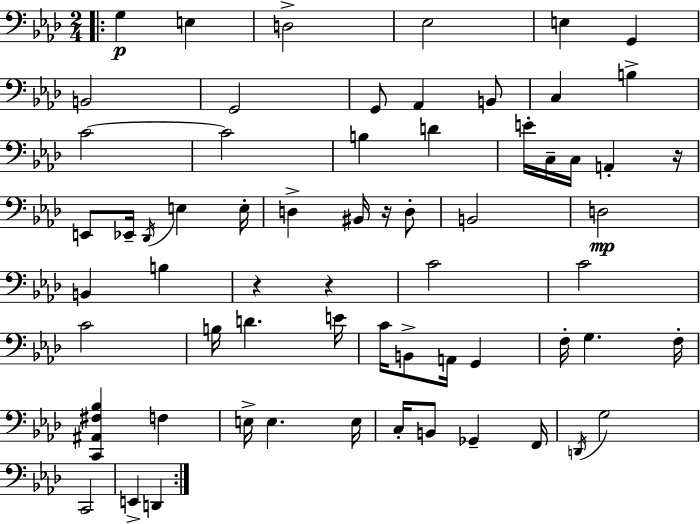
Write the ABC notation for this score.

X:1
T:
M:2/4
L:1/8
K:Ab clef=bass
|: !p!G,2 =E,2 | !accent!=D,4 | E,4 | =E,2 G,,2 |
=B,,4 | G,,4 | G,, A,,2 =B,, | C,2 !accent!=B,2 |
C4- | C4 | =B,2 =D2 | .=E/2 !tenuto!C,/2 C,/2 .=A,,2 z/2 |
=E,, !tenuto!_E,,/2 {/D,,/2} =E,2 .=E,/2 | !accent!=D,2 ^B,,/2 z/2 .=D, | =B,,4 | !mp!=D,4 |
=B,,2 =B,2 | z2 z2 | C4 | C4 |
C4 | =B,/2 =D3 =E/2 | C/2 !accent!=B,, =A,,/2 G,,2 | .F,/2 G,3 .F,/2 |
[C,,^A,,^F,B,]2 =F,2 | !accent!=E,/2 =E,3 =E,/2 | .C,/2 =B,, !tenuto!_G,,2 F,,/2 | {/=D,,/2} G,4 |
C,,4 | !accent!=E,,2 =D,,2 :|